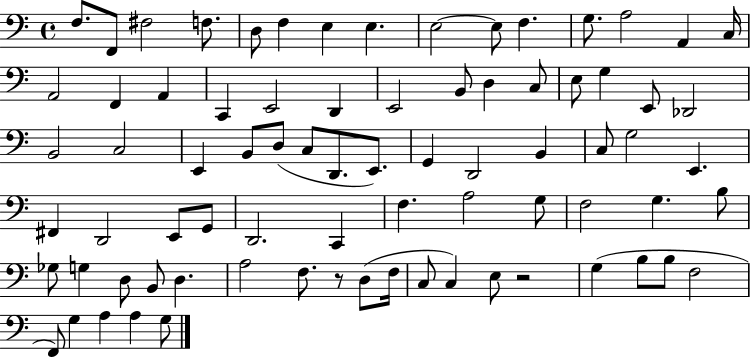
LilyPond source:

{
  \clef bass
  \time 4/4
  \defaultTimeSignature
  \key c \major
  f8. f,8 fis2 f8. | d8 f4 e4 e4. | e2~ e8 f4. | g8. a2 a,4 c16 | \break a,2 f,4 a,4 | c,4 e,2 d,4 | e,2 b,8 d4 c8 | e8 g4 e,8 des,2 | \break b,2 c2 | e,4 b,8 d8( c8 d,8. e,8.) | g,4 d,2 b,4 | c8 g2 e,4. | \break fis,4 d,2 e,8 g,8 | d,2. c,4 | f4. a2 g8 | f2 g4. b8 | \break ges8 g4 d8 b,8 d4. | a2 f8. r8 d8( f16 | c8 c4) e8 r2 | g4( b8 b8 f2 | \break f,8) g4 a4 a4 g8 | \bar "|."
}